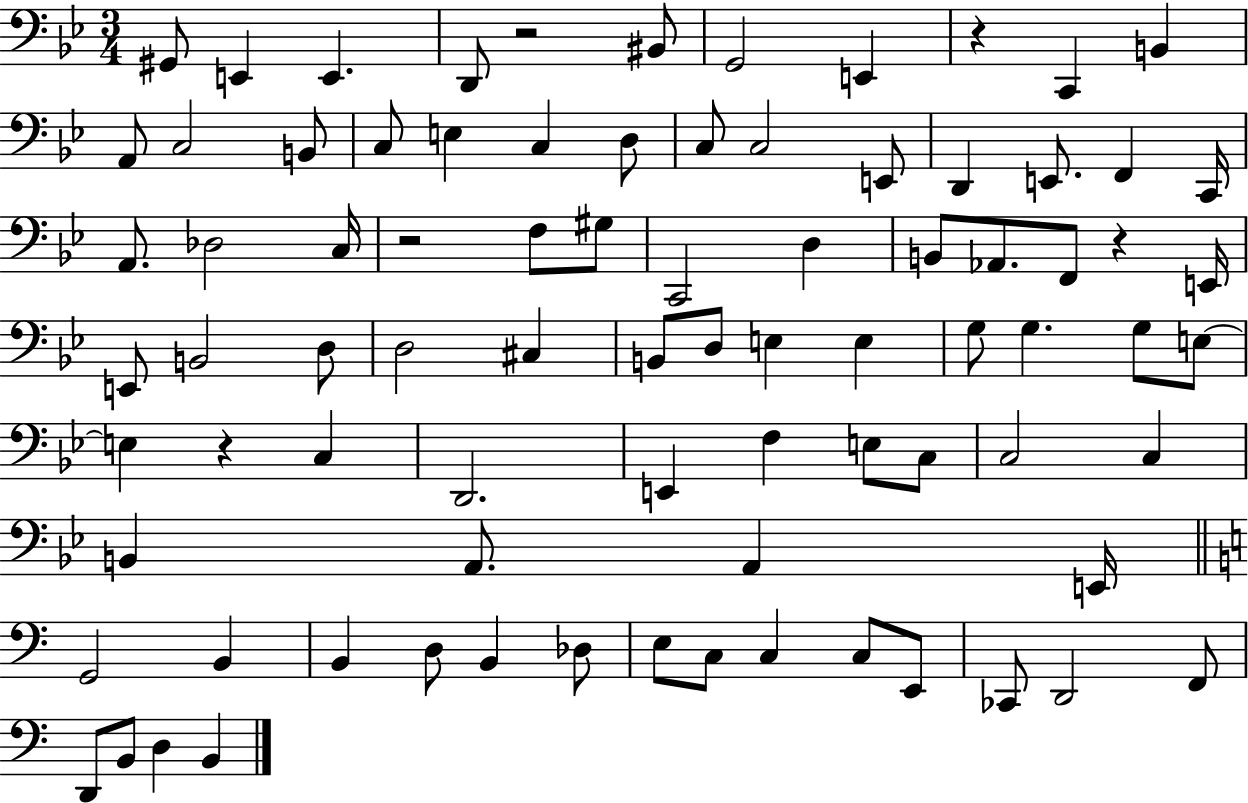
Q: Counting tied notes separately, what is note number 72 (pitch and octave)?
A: Cb2